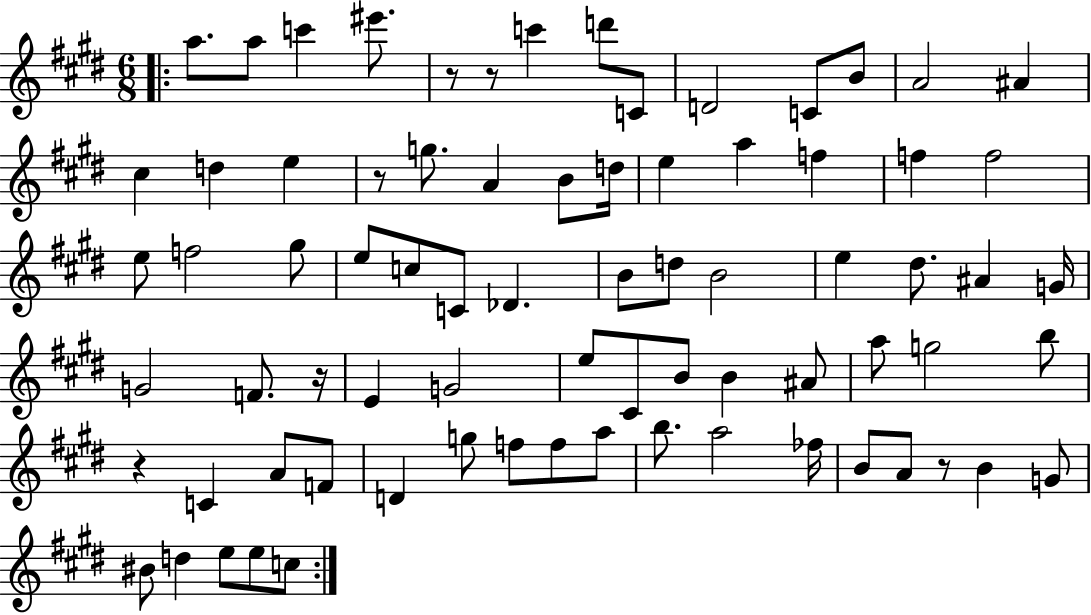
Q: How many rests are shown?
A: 6